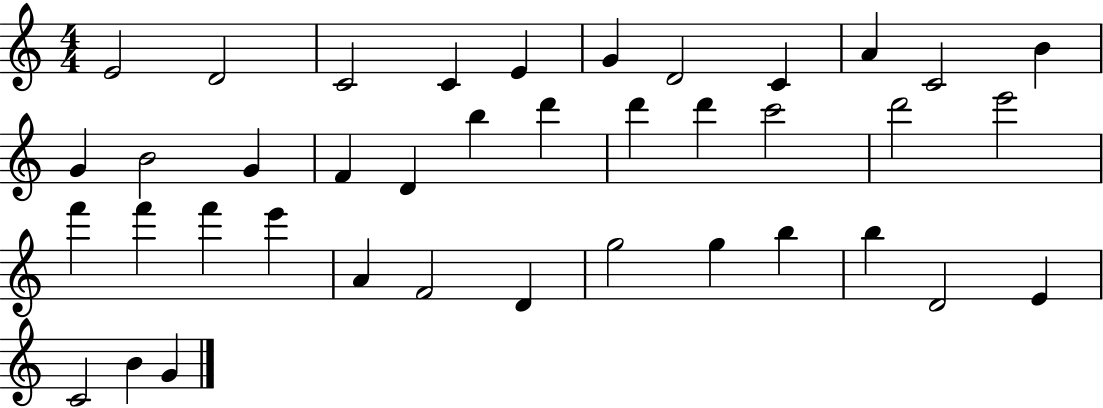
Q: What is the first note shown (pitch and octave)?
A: E4